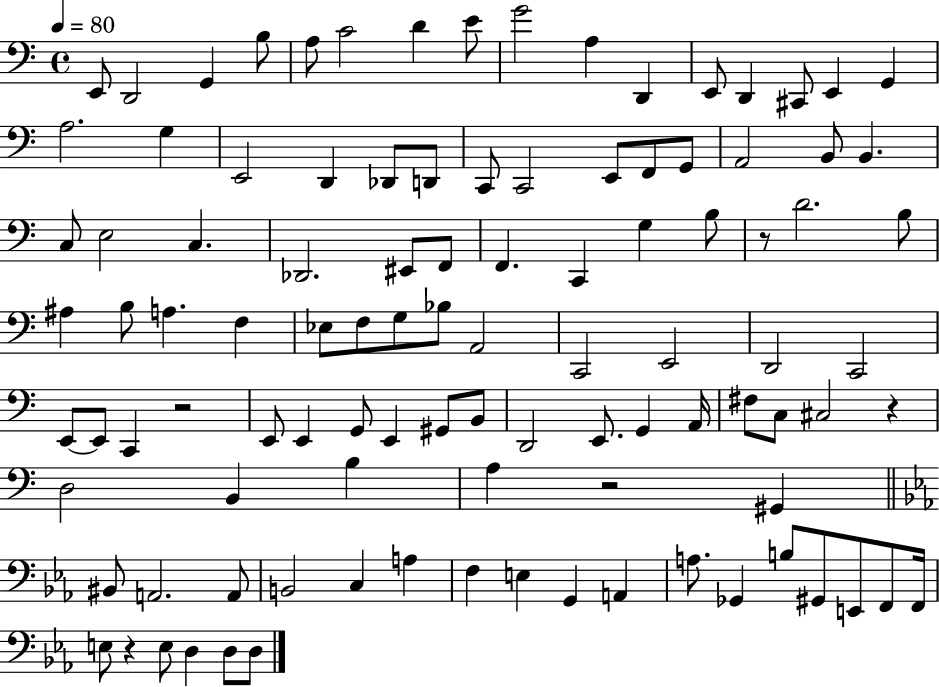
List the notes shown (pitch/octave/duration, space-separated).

E2/e D2/h G2/q B3/e A3/e C4/h D4/q E4/e G4/h A3/q D2/q E2/e D2/q C#2/e E2/q G2/q A3/h. G3/q E2/h D2/q Db2/e D2/e C2/e C2/h E2/e F2/e G2/e A2/h B2/e B2/q. C3/e E3/h C3/q. Db2/h. E#2/e F2/e F2/q. C2/q G3/q B3/e R/e D4/h. B3/e A#3/q B3/e A3/q. F3/q Eb3/e F3/e G3/e Bb3/e A2/h C2/h E2/h D2/h C2/h E2/e E2/e C2/q R/h E2/e E2/q G2/e E2/q G#2/e B2/e D2/h E2/e. G2/q A2/s F#3/e C3/e C#3/h R/q D3/h B2/q B3/q A3/q R/h G#2/q B#2/e A2/h. A2/e B2/h C3/q A3/q F3/q E3/q G2/q A2/q A3/e. Gb2/q B3/e G#2/e E2/e F2/e F2/s E3/e R/q E3/e D3/q D3/e D3/e